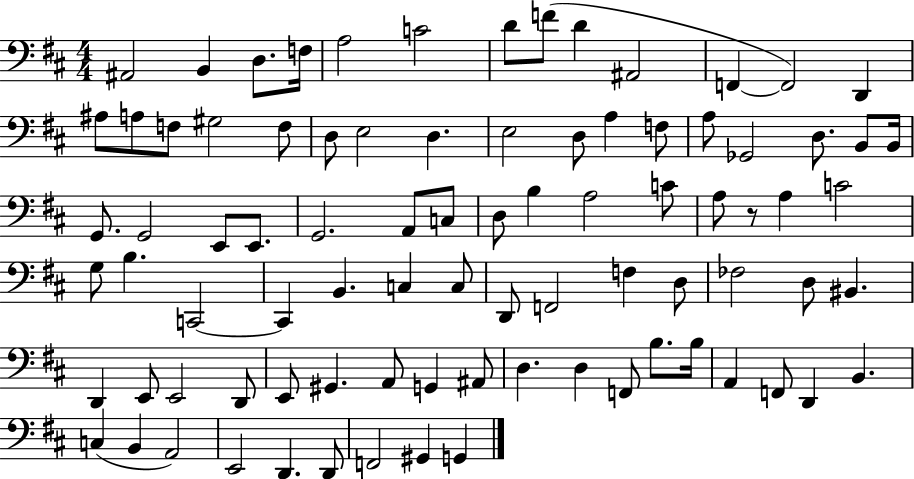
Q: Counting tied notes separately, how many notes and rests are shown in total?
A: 86